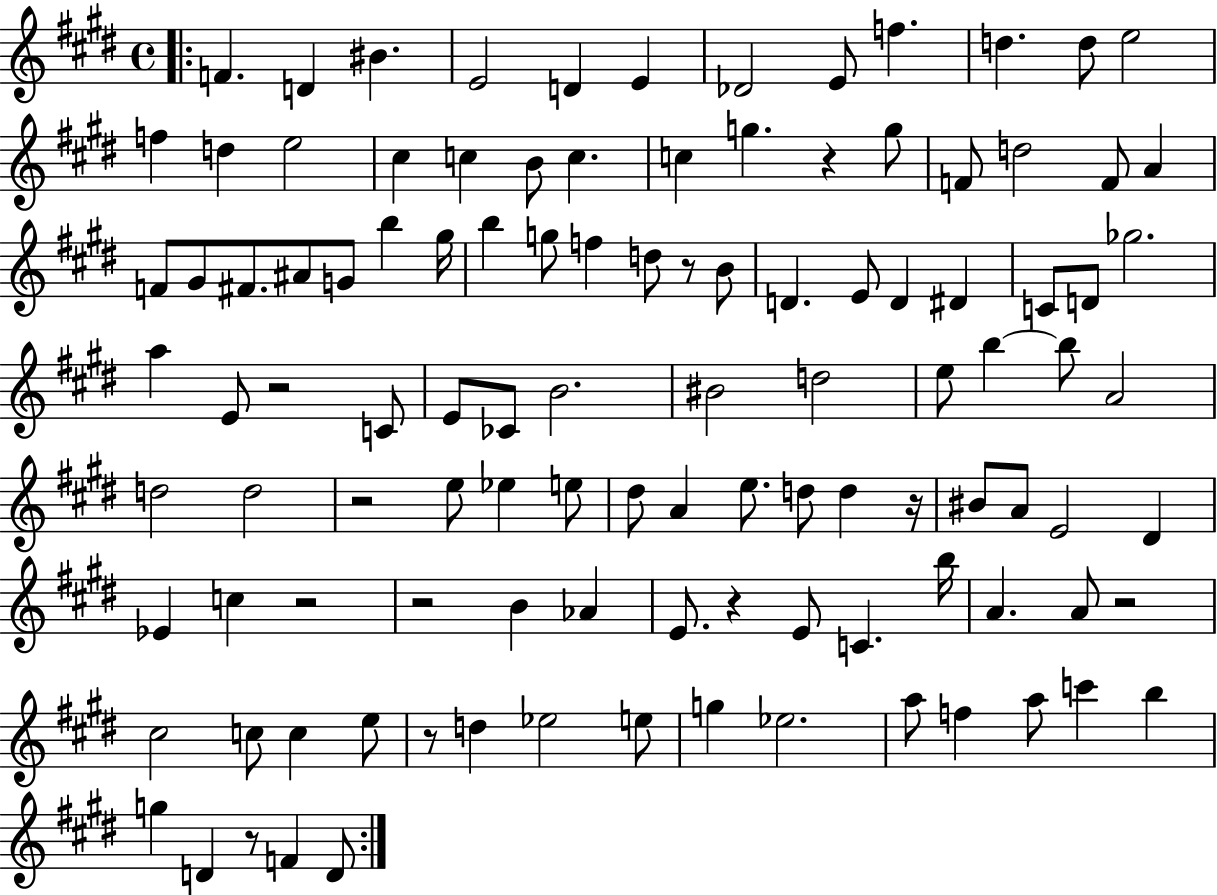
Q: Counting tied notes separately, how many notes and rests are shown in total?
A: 110